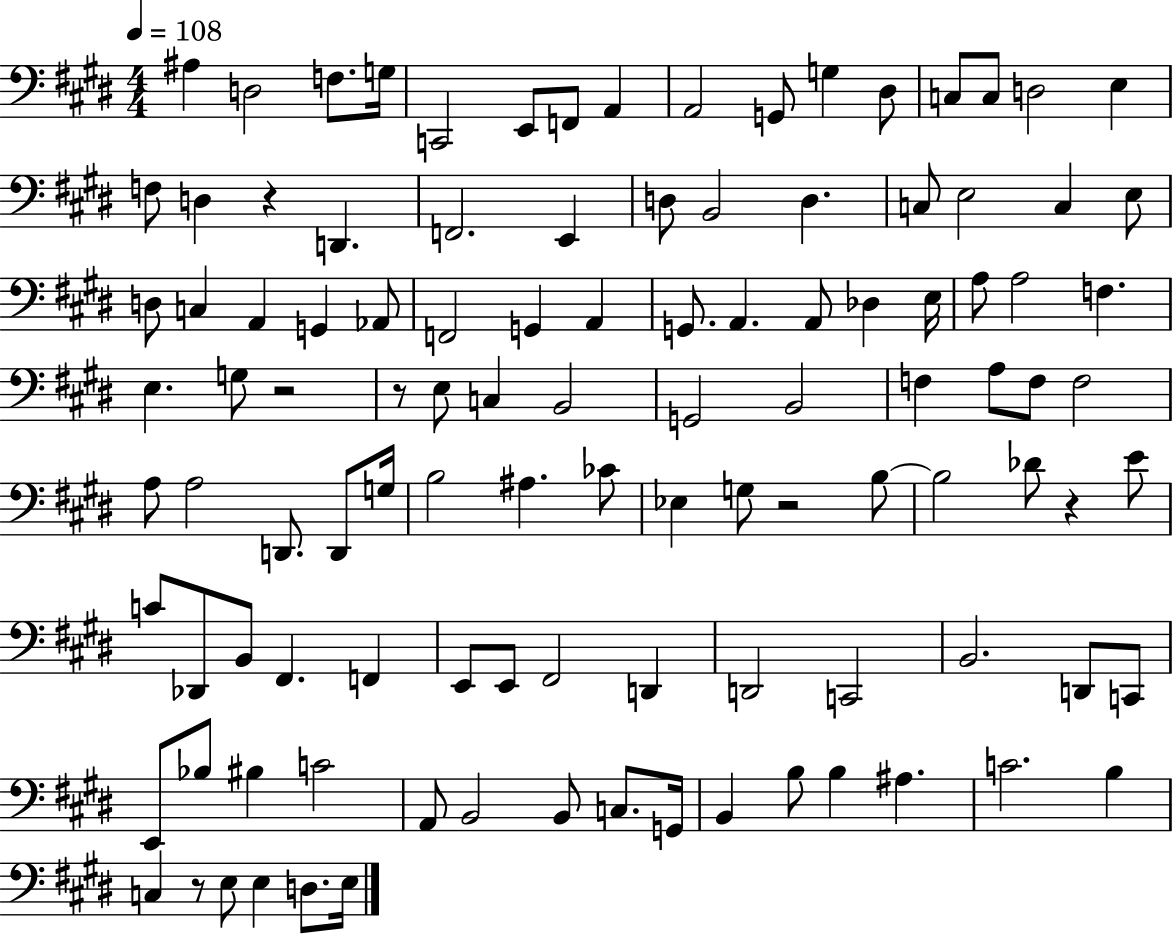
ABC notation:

X:1
T:
M:4/4
L:1/8
Q:1/4=108
K:E clef=bass
^A,2 =D,4 =F,3/2 =G,/2 | =C,,4 E,, =F,, A,,2 | A,,4 =G,, =G,2 D, | =C, =C, =D,4 E,2 |
=F, =D,2 z2 =D,,3 | =F,,6 E,,2 | =D, B,,4 =D,3 | =C, E,4 =C,2 E, |
=D, =C,2 A,,2 =G,,2 _A,, | =F,,4 =G,,2 A,,2 | =G,,3/2 A,,3 A,, _D,2 E,/2 | A, A,4 =F,3 |
E,3 =G, z4 | z E, =C,2 B,,4 | =G,,4 B,,4 | =F,2 A, =F, =F,4 |
A, A,4 =D,,3/2 =D,, =G,/2 | B,4 ^A,3 _C | _E,2 =G, z4 B,- | B,4 _D z2 E |
=C _D,, B,, F,,3 =F,,2 | E,, E,, F,,4 =D,,2 | =D,,4 =C,,4 | B,,6 =D,, =C,, |
E,, _B, ^B,2 =C4 | A,, B,,4 B,, =C,3/2 =G,,/2 | B,,2 B, B,2 ^A,3 | =C6 B,2 |
=C,2 z E, E,2 =D,3/2 E,/2 |]